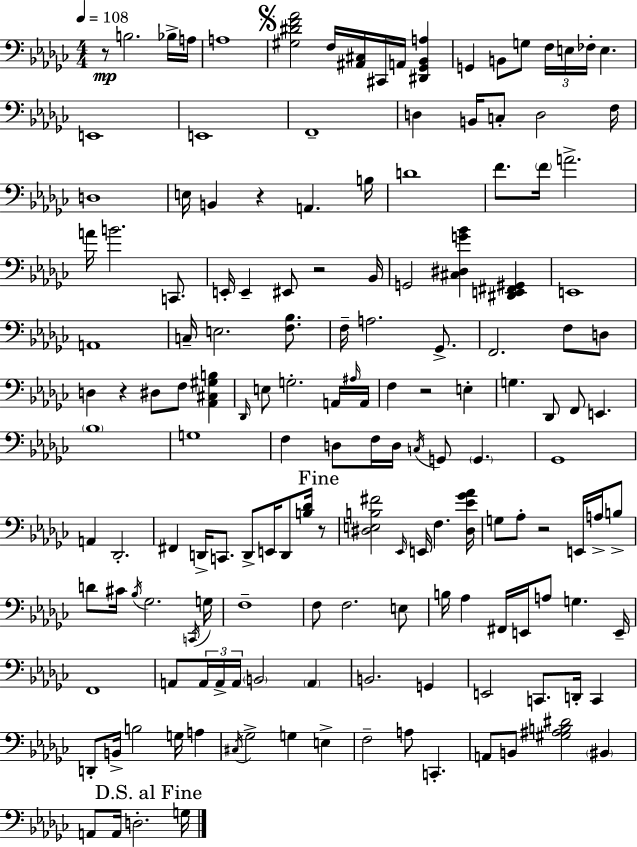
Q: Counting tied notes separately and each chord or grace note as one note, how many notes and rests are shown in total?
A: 157